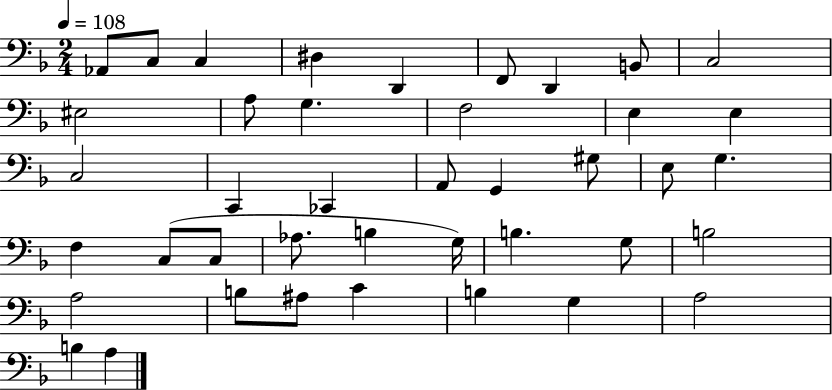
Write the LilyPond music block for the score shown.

{
  \clef bass
  \numericTimeSignature
  \time 2/4
  \key f \major
  \tempo 4 = 108
  aes,8 c8 c4 | dis4 d,4 | f,8 d,4 b,8 | c2 | \break eis2 | a8 g4. | f2 | e4 e4 | \break c2 | c,4 ces,4 | a,8 g,4 gis8 | e8 g4. | \break f4 c8( c8 | aes8. b4 g16) | b4. g8 | b2 | \break a2 | b8 ais8 c'4 | b4 g4 | a2 | \break b4 a4 | \bar "|."
}